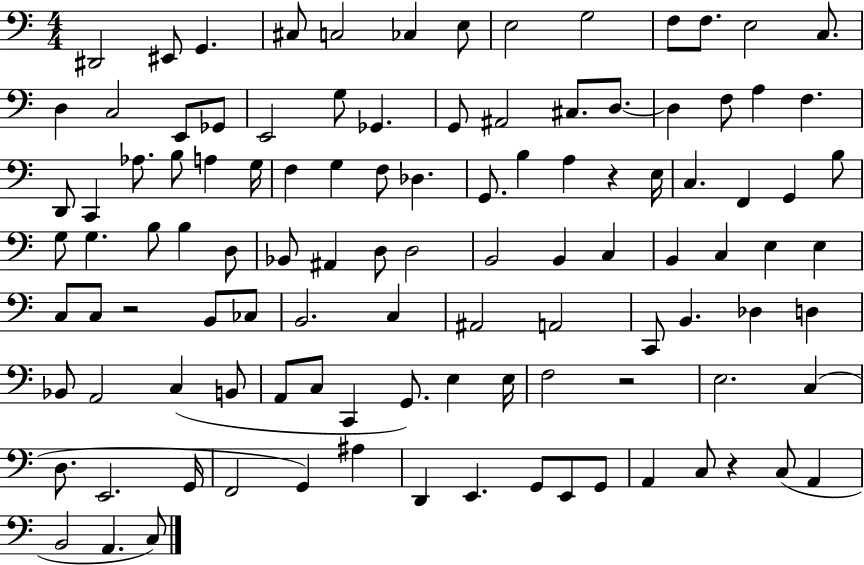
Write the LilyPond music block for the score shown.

{
  \clef bass
  \numericTimeSignature
  \time 4/4
  \key c \major
  dis,2 eis,8 g,4. | cis8 c2 ces4 e8 | e2 g2 | f8 f8. e2 c8. | \break d4 c2 e,8 ges,8 | e,2 g8 ges,4. | g,8 ais,2 cis8. d8.~ | d4 f8 a4 f4. | \break d,8 c,4 aes8. b8 a4 g16 | f4 g4 f8 des4. | g,8. b4 a4 r4 e16 | c4. f,4 g,4 b8 | \break g8 g4. b8 b4 d8 | bes,8 ais,4 d8 d2 | b,2 b,4 c4 | b,4 c4 e4 e4 | \break c8 c8 r2 b,8 ces8 | b,2. c4 | ais,2 a,2 | c,8 b,4. des4 d4 | \break bes,8 a,2 c4( b,8 | a,8 c8 c,4 g,8.) e4 e16 | f2 r2 | e2. c4( | \break d8. e,2. g,16 | f,2 g,4) ais4 | d,4 e,4. g,8 e,8 g,8 | a,4 c8 r4 c8( a,4 | \break b,2 a,4. c8) | \bar "|."
}